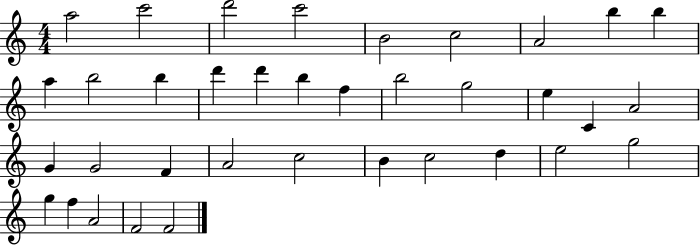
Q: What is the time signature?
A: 4/4